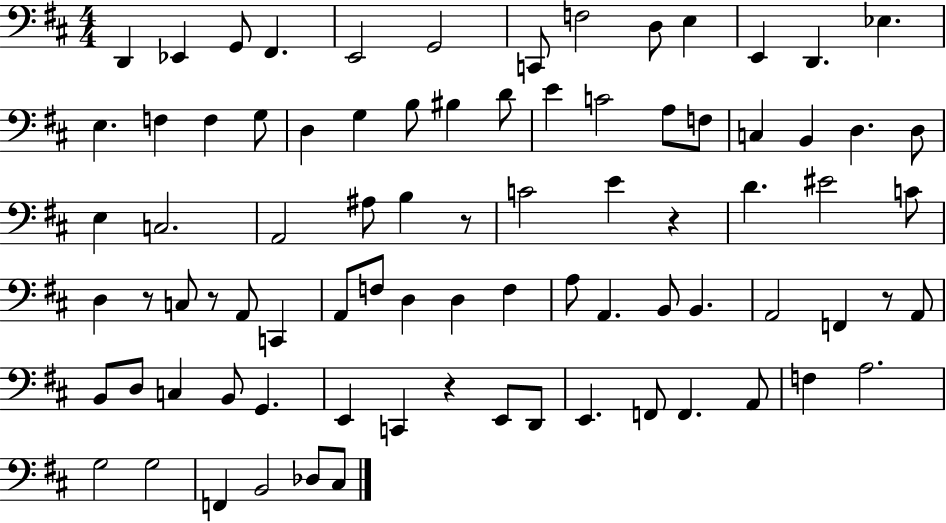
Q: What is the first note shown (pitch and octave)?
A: D2